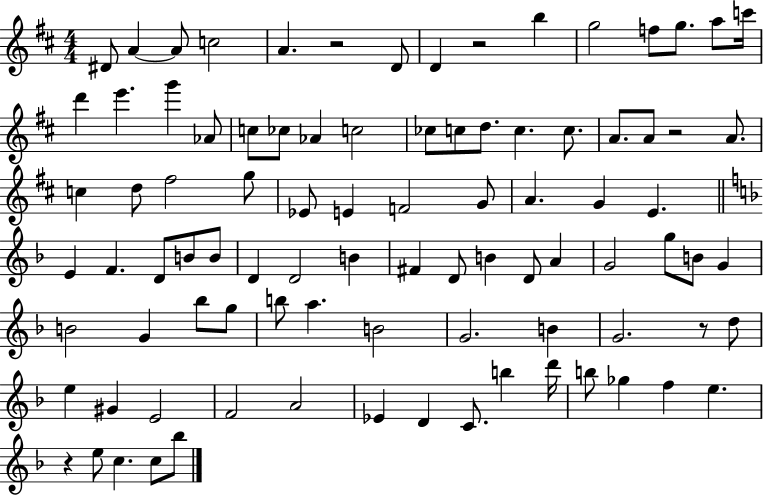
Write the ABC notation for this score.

X:1
T:
M:4/4
L:1/8
K:D
^D A2- A =c4 | A3 z4 D | D2 z4 b2 | g4 =f g3/2 a =c'/2 |
d'2 e'3 g'2 _A | =c _c _A2 =c4 | _c =c d3/2 =c3 =c3/2 | A3/2 A z4 A3/2 |
=c2 d f4 g | _E =E2 =F4 G | A3 G2 E3 ||
K:Dm
E2 F3 D =B =B | D2 D4 =B2 | ^F2 D =B2 D A2 | G4 g =B G2 |
=B4 G2 _b g | =b a3 =B4 | G6 =B2 | G6 z d |
e2 ^G2 E4 | F4 A4 | _E2 D2 C3/2 =b2 d'/2 | =b _g2 f2 e3 |
z2 e c3 c b |]